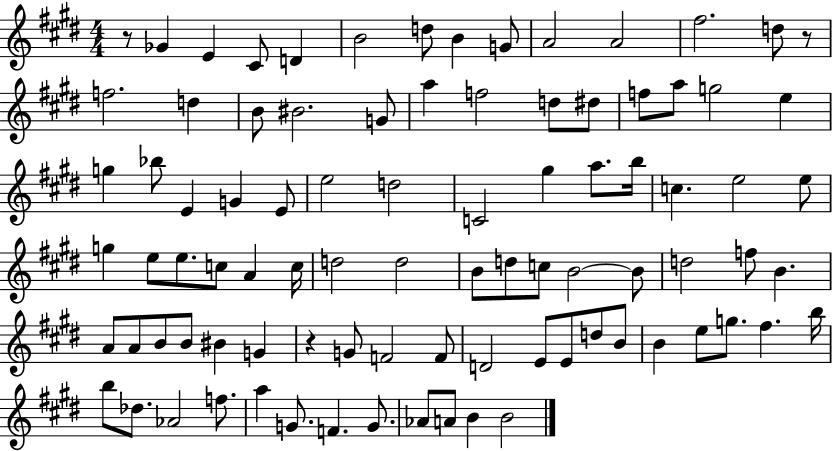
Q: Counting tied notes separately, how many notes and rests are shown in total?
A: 89